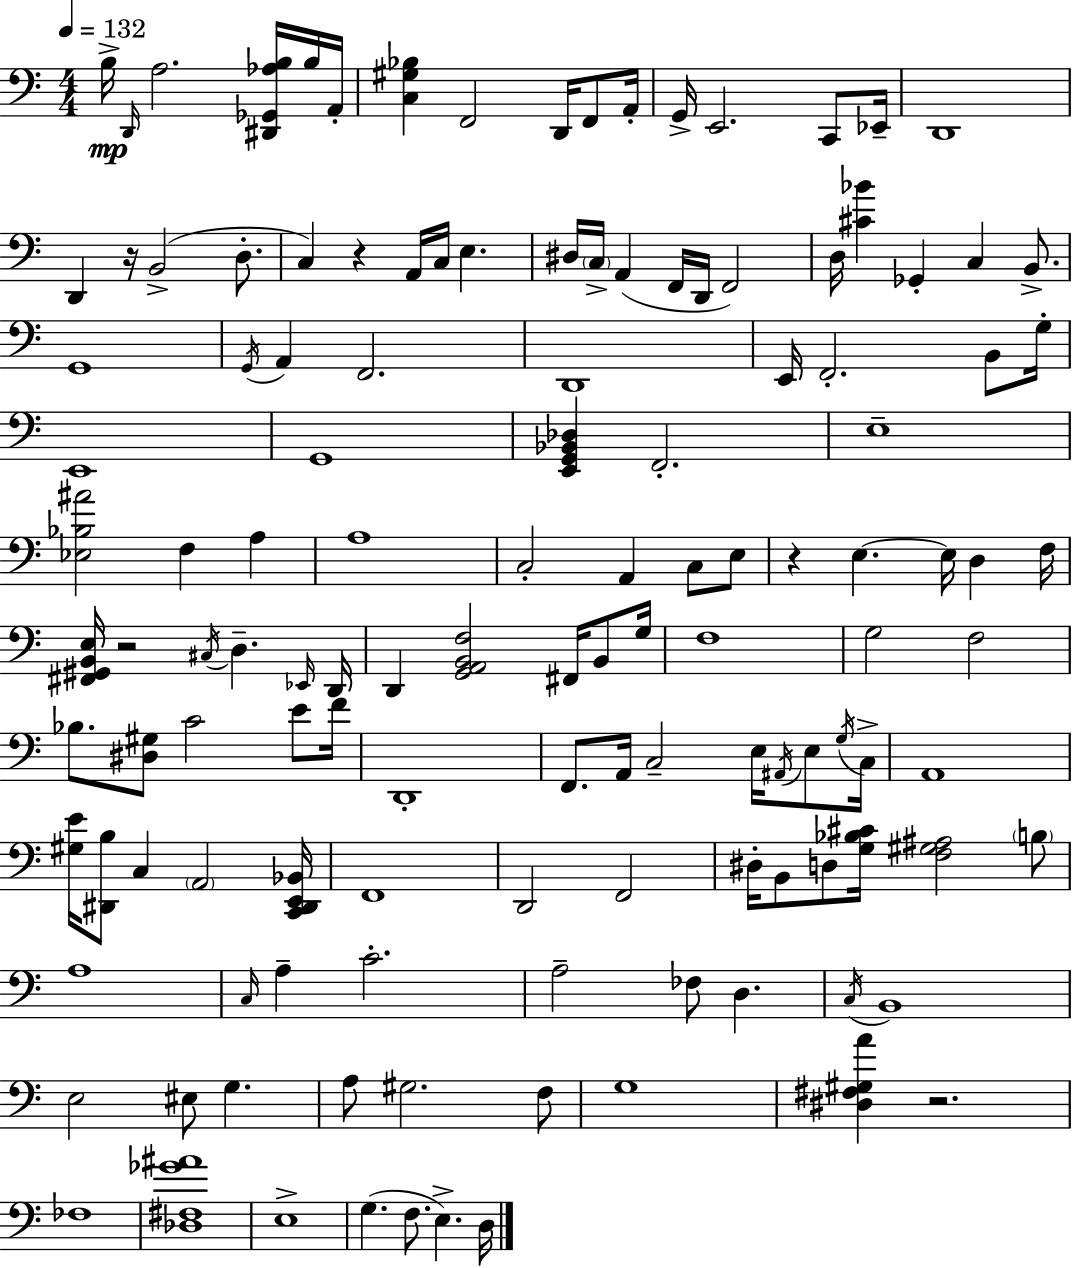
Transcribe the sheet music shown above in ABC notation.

X:1
T:
M:4/4
L:1/8
Q:1/4=132
K:C clef=bass
!mp!!accent!B,/2 {D,,/2} A,6 [^D,,_G,,_A,B,]/2 B,/2 .=A,,/2 | [C,^G,_B,]2 F,,4 D,,/2 F,, .A,,/2 | !accent!G,,/2 E,,6 C,, !tenuto!_E,,/2 | D,,8 |
D,,2 z/2 (!accent!B,,4 .D,3/2 | C,2) z2 A,,/2 C,/2 E,3 | ^D,/2 !accent!C,/2 (A,,2 F,,/2 =D,,/2 F,,4) | D,/2 [^C_B]2 ._G,,2 =C,2 !accent!=B,,3/2 |
G,,8 | {/G,,/2} A,,2 F,,6 | D,,8 | E,,/2 .F,,6 B,, .G,/2 |
E,,8 | G,,8 | [E,,G,,_B,,_D,]2 .F,,6 | !tenuto!E,8 |
[_E,_B,^A]4 F,2 =A,2 | A,8 | .C,4 A,,2 C, E, | z2 E,3- E,/2 D,2 F,/2 |
[^F,,^G,,B,,E,]/2 z4 {/^C,/2} !tenuto!D,3 {_E,,/2} D,,/2 | D,,2 [G,,A,,B,,F,]4 ^F,,/2 B,, G,/2 | F,8 | G,4 F,4 |
_B,3/2 [^D,^G,] C4 E F/2 | .D,,8 | F,,3/2 A,,/2 !tenuto!C,4 E,/2 {/^A,,/2} E, {/G,/2} !accent!C,/2 | A,,8 |
[^G,E]/2 [^D,,B,] C,2 A,,4 [C,,^D,,E,,_B,,]/2 | F,,8 | D,,4 F,,4 | .^D,/2 B,, =D, [G,_B,^C]/2 [F,^G,^A,]4 =B, |
A,8 | {C,/2} !tenuto!A,2 .C6 | !tenuto!A,4 _F, D,3 | {/C,/2} B,,8 |
E,4 ^E, G,3 | A, ^G,6 F, | G,8 | [^D,^F,^G,A]2 z6 |
_F,8 | [_D,^F,_G^A]8 | !accent!E,8 | (G,3 F,3/2 !accent!E,3) D,/2 |]